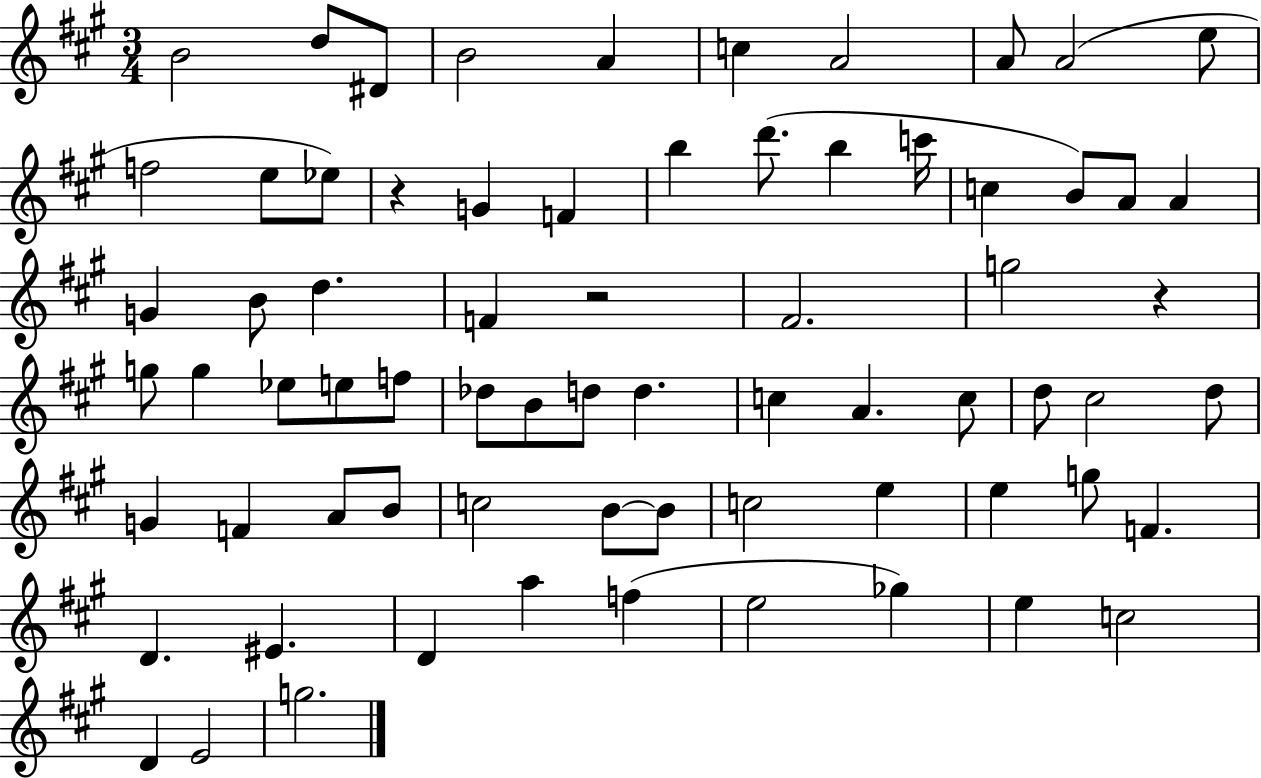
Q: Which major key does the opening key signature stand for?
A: A major